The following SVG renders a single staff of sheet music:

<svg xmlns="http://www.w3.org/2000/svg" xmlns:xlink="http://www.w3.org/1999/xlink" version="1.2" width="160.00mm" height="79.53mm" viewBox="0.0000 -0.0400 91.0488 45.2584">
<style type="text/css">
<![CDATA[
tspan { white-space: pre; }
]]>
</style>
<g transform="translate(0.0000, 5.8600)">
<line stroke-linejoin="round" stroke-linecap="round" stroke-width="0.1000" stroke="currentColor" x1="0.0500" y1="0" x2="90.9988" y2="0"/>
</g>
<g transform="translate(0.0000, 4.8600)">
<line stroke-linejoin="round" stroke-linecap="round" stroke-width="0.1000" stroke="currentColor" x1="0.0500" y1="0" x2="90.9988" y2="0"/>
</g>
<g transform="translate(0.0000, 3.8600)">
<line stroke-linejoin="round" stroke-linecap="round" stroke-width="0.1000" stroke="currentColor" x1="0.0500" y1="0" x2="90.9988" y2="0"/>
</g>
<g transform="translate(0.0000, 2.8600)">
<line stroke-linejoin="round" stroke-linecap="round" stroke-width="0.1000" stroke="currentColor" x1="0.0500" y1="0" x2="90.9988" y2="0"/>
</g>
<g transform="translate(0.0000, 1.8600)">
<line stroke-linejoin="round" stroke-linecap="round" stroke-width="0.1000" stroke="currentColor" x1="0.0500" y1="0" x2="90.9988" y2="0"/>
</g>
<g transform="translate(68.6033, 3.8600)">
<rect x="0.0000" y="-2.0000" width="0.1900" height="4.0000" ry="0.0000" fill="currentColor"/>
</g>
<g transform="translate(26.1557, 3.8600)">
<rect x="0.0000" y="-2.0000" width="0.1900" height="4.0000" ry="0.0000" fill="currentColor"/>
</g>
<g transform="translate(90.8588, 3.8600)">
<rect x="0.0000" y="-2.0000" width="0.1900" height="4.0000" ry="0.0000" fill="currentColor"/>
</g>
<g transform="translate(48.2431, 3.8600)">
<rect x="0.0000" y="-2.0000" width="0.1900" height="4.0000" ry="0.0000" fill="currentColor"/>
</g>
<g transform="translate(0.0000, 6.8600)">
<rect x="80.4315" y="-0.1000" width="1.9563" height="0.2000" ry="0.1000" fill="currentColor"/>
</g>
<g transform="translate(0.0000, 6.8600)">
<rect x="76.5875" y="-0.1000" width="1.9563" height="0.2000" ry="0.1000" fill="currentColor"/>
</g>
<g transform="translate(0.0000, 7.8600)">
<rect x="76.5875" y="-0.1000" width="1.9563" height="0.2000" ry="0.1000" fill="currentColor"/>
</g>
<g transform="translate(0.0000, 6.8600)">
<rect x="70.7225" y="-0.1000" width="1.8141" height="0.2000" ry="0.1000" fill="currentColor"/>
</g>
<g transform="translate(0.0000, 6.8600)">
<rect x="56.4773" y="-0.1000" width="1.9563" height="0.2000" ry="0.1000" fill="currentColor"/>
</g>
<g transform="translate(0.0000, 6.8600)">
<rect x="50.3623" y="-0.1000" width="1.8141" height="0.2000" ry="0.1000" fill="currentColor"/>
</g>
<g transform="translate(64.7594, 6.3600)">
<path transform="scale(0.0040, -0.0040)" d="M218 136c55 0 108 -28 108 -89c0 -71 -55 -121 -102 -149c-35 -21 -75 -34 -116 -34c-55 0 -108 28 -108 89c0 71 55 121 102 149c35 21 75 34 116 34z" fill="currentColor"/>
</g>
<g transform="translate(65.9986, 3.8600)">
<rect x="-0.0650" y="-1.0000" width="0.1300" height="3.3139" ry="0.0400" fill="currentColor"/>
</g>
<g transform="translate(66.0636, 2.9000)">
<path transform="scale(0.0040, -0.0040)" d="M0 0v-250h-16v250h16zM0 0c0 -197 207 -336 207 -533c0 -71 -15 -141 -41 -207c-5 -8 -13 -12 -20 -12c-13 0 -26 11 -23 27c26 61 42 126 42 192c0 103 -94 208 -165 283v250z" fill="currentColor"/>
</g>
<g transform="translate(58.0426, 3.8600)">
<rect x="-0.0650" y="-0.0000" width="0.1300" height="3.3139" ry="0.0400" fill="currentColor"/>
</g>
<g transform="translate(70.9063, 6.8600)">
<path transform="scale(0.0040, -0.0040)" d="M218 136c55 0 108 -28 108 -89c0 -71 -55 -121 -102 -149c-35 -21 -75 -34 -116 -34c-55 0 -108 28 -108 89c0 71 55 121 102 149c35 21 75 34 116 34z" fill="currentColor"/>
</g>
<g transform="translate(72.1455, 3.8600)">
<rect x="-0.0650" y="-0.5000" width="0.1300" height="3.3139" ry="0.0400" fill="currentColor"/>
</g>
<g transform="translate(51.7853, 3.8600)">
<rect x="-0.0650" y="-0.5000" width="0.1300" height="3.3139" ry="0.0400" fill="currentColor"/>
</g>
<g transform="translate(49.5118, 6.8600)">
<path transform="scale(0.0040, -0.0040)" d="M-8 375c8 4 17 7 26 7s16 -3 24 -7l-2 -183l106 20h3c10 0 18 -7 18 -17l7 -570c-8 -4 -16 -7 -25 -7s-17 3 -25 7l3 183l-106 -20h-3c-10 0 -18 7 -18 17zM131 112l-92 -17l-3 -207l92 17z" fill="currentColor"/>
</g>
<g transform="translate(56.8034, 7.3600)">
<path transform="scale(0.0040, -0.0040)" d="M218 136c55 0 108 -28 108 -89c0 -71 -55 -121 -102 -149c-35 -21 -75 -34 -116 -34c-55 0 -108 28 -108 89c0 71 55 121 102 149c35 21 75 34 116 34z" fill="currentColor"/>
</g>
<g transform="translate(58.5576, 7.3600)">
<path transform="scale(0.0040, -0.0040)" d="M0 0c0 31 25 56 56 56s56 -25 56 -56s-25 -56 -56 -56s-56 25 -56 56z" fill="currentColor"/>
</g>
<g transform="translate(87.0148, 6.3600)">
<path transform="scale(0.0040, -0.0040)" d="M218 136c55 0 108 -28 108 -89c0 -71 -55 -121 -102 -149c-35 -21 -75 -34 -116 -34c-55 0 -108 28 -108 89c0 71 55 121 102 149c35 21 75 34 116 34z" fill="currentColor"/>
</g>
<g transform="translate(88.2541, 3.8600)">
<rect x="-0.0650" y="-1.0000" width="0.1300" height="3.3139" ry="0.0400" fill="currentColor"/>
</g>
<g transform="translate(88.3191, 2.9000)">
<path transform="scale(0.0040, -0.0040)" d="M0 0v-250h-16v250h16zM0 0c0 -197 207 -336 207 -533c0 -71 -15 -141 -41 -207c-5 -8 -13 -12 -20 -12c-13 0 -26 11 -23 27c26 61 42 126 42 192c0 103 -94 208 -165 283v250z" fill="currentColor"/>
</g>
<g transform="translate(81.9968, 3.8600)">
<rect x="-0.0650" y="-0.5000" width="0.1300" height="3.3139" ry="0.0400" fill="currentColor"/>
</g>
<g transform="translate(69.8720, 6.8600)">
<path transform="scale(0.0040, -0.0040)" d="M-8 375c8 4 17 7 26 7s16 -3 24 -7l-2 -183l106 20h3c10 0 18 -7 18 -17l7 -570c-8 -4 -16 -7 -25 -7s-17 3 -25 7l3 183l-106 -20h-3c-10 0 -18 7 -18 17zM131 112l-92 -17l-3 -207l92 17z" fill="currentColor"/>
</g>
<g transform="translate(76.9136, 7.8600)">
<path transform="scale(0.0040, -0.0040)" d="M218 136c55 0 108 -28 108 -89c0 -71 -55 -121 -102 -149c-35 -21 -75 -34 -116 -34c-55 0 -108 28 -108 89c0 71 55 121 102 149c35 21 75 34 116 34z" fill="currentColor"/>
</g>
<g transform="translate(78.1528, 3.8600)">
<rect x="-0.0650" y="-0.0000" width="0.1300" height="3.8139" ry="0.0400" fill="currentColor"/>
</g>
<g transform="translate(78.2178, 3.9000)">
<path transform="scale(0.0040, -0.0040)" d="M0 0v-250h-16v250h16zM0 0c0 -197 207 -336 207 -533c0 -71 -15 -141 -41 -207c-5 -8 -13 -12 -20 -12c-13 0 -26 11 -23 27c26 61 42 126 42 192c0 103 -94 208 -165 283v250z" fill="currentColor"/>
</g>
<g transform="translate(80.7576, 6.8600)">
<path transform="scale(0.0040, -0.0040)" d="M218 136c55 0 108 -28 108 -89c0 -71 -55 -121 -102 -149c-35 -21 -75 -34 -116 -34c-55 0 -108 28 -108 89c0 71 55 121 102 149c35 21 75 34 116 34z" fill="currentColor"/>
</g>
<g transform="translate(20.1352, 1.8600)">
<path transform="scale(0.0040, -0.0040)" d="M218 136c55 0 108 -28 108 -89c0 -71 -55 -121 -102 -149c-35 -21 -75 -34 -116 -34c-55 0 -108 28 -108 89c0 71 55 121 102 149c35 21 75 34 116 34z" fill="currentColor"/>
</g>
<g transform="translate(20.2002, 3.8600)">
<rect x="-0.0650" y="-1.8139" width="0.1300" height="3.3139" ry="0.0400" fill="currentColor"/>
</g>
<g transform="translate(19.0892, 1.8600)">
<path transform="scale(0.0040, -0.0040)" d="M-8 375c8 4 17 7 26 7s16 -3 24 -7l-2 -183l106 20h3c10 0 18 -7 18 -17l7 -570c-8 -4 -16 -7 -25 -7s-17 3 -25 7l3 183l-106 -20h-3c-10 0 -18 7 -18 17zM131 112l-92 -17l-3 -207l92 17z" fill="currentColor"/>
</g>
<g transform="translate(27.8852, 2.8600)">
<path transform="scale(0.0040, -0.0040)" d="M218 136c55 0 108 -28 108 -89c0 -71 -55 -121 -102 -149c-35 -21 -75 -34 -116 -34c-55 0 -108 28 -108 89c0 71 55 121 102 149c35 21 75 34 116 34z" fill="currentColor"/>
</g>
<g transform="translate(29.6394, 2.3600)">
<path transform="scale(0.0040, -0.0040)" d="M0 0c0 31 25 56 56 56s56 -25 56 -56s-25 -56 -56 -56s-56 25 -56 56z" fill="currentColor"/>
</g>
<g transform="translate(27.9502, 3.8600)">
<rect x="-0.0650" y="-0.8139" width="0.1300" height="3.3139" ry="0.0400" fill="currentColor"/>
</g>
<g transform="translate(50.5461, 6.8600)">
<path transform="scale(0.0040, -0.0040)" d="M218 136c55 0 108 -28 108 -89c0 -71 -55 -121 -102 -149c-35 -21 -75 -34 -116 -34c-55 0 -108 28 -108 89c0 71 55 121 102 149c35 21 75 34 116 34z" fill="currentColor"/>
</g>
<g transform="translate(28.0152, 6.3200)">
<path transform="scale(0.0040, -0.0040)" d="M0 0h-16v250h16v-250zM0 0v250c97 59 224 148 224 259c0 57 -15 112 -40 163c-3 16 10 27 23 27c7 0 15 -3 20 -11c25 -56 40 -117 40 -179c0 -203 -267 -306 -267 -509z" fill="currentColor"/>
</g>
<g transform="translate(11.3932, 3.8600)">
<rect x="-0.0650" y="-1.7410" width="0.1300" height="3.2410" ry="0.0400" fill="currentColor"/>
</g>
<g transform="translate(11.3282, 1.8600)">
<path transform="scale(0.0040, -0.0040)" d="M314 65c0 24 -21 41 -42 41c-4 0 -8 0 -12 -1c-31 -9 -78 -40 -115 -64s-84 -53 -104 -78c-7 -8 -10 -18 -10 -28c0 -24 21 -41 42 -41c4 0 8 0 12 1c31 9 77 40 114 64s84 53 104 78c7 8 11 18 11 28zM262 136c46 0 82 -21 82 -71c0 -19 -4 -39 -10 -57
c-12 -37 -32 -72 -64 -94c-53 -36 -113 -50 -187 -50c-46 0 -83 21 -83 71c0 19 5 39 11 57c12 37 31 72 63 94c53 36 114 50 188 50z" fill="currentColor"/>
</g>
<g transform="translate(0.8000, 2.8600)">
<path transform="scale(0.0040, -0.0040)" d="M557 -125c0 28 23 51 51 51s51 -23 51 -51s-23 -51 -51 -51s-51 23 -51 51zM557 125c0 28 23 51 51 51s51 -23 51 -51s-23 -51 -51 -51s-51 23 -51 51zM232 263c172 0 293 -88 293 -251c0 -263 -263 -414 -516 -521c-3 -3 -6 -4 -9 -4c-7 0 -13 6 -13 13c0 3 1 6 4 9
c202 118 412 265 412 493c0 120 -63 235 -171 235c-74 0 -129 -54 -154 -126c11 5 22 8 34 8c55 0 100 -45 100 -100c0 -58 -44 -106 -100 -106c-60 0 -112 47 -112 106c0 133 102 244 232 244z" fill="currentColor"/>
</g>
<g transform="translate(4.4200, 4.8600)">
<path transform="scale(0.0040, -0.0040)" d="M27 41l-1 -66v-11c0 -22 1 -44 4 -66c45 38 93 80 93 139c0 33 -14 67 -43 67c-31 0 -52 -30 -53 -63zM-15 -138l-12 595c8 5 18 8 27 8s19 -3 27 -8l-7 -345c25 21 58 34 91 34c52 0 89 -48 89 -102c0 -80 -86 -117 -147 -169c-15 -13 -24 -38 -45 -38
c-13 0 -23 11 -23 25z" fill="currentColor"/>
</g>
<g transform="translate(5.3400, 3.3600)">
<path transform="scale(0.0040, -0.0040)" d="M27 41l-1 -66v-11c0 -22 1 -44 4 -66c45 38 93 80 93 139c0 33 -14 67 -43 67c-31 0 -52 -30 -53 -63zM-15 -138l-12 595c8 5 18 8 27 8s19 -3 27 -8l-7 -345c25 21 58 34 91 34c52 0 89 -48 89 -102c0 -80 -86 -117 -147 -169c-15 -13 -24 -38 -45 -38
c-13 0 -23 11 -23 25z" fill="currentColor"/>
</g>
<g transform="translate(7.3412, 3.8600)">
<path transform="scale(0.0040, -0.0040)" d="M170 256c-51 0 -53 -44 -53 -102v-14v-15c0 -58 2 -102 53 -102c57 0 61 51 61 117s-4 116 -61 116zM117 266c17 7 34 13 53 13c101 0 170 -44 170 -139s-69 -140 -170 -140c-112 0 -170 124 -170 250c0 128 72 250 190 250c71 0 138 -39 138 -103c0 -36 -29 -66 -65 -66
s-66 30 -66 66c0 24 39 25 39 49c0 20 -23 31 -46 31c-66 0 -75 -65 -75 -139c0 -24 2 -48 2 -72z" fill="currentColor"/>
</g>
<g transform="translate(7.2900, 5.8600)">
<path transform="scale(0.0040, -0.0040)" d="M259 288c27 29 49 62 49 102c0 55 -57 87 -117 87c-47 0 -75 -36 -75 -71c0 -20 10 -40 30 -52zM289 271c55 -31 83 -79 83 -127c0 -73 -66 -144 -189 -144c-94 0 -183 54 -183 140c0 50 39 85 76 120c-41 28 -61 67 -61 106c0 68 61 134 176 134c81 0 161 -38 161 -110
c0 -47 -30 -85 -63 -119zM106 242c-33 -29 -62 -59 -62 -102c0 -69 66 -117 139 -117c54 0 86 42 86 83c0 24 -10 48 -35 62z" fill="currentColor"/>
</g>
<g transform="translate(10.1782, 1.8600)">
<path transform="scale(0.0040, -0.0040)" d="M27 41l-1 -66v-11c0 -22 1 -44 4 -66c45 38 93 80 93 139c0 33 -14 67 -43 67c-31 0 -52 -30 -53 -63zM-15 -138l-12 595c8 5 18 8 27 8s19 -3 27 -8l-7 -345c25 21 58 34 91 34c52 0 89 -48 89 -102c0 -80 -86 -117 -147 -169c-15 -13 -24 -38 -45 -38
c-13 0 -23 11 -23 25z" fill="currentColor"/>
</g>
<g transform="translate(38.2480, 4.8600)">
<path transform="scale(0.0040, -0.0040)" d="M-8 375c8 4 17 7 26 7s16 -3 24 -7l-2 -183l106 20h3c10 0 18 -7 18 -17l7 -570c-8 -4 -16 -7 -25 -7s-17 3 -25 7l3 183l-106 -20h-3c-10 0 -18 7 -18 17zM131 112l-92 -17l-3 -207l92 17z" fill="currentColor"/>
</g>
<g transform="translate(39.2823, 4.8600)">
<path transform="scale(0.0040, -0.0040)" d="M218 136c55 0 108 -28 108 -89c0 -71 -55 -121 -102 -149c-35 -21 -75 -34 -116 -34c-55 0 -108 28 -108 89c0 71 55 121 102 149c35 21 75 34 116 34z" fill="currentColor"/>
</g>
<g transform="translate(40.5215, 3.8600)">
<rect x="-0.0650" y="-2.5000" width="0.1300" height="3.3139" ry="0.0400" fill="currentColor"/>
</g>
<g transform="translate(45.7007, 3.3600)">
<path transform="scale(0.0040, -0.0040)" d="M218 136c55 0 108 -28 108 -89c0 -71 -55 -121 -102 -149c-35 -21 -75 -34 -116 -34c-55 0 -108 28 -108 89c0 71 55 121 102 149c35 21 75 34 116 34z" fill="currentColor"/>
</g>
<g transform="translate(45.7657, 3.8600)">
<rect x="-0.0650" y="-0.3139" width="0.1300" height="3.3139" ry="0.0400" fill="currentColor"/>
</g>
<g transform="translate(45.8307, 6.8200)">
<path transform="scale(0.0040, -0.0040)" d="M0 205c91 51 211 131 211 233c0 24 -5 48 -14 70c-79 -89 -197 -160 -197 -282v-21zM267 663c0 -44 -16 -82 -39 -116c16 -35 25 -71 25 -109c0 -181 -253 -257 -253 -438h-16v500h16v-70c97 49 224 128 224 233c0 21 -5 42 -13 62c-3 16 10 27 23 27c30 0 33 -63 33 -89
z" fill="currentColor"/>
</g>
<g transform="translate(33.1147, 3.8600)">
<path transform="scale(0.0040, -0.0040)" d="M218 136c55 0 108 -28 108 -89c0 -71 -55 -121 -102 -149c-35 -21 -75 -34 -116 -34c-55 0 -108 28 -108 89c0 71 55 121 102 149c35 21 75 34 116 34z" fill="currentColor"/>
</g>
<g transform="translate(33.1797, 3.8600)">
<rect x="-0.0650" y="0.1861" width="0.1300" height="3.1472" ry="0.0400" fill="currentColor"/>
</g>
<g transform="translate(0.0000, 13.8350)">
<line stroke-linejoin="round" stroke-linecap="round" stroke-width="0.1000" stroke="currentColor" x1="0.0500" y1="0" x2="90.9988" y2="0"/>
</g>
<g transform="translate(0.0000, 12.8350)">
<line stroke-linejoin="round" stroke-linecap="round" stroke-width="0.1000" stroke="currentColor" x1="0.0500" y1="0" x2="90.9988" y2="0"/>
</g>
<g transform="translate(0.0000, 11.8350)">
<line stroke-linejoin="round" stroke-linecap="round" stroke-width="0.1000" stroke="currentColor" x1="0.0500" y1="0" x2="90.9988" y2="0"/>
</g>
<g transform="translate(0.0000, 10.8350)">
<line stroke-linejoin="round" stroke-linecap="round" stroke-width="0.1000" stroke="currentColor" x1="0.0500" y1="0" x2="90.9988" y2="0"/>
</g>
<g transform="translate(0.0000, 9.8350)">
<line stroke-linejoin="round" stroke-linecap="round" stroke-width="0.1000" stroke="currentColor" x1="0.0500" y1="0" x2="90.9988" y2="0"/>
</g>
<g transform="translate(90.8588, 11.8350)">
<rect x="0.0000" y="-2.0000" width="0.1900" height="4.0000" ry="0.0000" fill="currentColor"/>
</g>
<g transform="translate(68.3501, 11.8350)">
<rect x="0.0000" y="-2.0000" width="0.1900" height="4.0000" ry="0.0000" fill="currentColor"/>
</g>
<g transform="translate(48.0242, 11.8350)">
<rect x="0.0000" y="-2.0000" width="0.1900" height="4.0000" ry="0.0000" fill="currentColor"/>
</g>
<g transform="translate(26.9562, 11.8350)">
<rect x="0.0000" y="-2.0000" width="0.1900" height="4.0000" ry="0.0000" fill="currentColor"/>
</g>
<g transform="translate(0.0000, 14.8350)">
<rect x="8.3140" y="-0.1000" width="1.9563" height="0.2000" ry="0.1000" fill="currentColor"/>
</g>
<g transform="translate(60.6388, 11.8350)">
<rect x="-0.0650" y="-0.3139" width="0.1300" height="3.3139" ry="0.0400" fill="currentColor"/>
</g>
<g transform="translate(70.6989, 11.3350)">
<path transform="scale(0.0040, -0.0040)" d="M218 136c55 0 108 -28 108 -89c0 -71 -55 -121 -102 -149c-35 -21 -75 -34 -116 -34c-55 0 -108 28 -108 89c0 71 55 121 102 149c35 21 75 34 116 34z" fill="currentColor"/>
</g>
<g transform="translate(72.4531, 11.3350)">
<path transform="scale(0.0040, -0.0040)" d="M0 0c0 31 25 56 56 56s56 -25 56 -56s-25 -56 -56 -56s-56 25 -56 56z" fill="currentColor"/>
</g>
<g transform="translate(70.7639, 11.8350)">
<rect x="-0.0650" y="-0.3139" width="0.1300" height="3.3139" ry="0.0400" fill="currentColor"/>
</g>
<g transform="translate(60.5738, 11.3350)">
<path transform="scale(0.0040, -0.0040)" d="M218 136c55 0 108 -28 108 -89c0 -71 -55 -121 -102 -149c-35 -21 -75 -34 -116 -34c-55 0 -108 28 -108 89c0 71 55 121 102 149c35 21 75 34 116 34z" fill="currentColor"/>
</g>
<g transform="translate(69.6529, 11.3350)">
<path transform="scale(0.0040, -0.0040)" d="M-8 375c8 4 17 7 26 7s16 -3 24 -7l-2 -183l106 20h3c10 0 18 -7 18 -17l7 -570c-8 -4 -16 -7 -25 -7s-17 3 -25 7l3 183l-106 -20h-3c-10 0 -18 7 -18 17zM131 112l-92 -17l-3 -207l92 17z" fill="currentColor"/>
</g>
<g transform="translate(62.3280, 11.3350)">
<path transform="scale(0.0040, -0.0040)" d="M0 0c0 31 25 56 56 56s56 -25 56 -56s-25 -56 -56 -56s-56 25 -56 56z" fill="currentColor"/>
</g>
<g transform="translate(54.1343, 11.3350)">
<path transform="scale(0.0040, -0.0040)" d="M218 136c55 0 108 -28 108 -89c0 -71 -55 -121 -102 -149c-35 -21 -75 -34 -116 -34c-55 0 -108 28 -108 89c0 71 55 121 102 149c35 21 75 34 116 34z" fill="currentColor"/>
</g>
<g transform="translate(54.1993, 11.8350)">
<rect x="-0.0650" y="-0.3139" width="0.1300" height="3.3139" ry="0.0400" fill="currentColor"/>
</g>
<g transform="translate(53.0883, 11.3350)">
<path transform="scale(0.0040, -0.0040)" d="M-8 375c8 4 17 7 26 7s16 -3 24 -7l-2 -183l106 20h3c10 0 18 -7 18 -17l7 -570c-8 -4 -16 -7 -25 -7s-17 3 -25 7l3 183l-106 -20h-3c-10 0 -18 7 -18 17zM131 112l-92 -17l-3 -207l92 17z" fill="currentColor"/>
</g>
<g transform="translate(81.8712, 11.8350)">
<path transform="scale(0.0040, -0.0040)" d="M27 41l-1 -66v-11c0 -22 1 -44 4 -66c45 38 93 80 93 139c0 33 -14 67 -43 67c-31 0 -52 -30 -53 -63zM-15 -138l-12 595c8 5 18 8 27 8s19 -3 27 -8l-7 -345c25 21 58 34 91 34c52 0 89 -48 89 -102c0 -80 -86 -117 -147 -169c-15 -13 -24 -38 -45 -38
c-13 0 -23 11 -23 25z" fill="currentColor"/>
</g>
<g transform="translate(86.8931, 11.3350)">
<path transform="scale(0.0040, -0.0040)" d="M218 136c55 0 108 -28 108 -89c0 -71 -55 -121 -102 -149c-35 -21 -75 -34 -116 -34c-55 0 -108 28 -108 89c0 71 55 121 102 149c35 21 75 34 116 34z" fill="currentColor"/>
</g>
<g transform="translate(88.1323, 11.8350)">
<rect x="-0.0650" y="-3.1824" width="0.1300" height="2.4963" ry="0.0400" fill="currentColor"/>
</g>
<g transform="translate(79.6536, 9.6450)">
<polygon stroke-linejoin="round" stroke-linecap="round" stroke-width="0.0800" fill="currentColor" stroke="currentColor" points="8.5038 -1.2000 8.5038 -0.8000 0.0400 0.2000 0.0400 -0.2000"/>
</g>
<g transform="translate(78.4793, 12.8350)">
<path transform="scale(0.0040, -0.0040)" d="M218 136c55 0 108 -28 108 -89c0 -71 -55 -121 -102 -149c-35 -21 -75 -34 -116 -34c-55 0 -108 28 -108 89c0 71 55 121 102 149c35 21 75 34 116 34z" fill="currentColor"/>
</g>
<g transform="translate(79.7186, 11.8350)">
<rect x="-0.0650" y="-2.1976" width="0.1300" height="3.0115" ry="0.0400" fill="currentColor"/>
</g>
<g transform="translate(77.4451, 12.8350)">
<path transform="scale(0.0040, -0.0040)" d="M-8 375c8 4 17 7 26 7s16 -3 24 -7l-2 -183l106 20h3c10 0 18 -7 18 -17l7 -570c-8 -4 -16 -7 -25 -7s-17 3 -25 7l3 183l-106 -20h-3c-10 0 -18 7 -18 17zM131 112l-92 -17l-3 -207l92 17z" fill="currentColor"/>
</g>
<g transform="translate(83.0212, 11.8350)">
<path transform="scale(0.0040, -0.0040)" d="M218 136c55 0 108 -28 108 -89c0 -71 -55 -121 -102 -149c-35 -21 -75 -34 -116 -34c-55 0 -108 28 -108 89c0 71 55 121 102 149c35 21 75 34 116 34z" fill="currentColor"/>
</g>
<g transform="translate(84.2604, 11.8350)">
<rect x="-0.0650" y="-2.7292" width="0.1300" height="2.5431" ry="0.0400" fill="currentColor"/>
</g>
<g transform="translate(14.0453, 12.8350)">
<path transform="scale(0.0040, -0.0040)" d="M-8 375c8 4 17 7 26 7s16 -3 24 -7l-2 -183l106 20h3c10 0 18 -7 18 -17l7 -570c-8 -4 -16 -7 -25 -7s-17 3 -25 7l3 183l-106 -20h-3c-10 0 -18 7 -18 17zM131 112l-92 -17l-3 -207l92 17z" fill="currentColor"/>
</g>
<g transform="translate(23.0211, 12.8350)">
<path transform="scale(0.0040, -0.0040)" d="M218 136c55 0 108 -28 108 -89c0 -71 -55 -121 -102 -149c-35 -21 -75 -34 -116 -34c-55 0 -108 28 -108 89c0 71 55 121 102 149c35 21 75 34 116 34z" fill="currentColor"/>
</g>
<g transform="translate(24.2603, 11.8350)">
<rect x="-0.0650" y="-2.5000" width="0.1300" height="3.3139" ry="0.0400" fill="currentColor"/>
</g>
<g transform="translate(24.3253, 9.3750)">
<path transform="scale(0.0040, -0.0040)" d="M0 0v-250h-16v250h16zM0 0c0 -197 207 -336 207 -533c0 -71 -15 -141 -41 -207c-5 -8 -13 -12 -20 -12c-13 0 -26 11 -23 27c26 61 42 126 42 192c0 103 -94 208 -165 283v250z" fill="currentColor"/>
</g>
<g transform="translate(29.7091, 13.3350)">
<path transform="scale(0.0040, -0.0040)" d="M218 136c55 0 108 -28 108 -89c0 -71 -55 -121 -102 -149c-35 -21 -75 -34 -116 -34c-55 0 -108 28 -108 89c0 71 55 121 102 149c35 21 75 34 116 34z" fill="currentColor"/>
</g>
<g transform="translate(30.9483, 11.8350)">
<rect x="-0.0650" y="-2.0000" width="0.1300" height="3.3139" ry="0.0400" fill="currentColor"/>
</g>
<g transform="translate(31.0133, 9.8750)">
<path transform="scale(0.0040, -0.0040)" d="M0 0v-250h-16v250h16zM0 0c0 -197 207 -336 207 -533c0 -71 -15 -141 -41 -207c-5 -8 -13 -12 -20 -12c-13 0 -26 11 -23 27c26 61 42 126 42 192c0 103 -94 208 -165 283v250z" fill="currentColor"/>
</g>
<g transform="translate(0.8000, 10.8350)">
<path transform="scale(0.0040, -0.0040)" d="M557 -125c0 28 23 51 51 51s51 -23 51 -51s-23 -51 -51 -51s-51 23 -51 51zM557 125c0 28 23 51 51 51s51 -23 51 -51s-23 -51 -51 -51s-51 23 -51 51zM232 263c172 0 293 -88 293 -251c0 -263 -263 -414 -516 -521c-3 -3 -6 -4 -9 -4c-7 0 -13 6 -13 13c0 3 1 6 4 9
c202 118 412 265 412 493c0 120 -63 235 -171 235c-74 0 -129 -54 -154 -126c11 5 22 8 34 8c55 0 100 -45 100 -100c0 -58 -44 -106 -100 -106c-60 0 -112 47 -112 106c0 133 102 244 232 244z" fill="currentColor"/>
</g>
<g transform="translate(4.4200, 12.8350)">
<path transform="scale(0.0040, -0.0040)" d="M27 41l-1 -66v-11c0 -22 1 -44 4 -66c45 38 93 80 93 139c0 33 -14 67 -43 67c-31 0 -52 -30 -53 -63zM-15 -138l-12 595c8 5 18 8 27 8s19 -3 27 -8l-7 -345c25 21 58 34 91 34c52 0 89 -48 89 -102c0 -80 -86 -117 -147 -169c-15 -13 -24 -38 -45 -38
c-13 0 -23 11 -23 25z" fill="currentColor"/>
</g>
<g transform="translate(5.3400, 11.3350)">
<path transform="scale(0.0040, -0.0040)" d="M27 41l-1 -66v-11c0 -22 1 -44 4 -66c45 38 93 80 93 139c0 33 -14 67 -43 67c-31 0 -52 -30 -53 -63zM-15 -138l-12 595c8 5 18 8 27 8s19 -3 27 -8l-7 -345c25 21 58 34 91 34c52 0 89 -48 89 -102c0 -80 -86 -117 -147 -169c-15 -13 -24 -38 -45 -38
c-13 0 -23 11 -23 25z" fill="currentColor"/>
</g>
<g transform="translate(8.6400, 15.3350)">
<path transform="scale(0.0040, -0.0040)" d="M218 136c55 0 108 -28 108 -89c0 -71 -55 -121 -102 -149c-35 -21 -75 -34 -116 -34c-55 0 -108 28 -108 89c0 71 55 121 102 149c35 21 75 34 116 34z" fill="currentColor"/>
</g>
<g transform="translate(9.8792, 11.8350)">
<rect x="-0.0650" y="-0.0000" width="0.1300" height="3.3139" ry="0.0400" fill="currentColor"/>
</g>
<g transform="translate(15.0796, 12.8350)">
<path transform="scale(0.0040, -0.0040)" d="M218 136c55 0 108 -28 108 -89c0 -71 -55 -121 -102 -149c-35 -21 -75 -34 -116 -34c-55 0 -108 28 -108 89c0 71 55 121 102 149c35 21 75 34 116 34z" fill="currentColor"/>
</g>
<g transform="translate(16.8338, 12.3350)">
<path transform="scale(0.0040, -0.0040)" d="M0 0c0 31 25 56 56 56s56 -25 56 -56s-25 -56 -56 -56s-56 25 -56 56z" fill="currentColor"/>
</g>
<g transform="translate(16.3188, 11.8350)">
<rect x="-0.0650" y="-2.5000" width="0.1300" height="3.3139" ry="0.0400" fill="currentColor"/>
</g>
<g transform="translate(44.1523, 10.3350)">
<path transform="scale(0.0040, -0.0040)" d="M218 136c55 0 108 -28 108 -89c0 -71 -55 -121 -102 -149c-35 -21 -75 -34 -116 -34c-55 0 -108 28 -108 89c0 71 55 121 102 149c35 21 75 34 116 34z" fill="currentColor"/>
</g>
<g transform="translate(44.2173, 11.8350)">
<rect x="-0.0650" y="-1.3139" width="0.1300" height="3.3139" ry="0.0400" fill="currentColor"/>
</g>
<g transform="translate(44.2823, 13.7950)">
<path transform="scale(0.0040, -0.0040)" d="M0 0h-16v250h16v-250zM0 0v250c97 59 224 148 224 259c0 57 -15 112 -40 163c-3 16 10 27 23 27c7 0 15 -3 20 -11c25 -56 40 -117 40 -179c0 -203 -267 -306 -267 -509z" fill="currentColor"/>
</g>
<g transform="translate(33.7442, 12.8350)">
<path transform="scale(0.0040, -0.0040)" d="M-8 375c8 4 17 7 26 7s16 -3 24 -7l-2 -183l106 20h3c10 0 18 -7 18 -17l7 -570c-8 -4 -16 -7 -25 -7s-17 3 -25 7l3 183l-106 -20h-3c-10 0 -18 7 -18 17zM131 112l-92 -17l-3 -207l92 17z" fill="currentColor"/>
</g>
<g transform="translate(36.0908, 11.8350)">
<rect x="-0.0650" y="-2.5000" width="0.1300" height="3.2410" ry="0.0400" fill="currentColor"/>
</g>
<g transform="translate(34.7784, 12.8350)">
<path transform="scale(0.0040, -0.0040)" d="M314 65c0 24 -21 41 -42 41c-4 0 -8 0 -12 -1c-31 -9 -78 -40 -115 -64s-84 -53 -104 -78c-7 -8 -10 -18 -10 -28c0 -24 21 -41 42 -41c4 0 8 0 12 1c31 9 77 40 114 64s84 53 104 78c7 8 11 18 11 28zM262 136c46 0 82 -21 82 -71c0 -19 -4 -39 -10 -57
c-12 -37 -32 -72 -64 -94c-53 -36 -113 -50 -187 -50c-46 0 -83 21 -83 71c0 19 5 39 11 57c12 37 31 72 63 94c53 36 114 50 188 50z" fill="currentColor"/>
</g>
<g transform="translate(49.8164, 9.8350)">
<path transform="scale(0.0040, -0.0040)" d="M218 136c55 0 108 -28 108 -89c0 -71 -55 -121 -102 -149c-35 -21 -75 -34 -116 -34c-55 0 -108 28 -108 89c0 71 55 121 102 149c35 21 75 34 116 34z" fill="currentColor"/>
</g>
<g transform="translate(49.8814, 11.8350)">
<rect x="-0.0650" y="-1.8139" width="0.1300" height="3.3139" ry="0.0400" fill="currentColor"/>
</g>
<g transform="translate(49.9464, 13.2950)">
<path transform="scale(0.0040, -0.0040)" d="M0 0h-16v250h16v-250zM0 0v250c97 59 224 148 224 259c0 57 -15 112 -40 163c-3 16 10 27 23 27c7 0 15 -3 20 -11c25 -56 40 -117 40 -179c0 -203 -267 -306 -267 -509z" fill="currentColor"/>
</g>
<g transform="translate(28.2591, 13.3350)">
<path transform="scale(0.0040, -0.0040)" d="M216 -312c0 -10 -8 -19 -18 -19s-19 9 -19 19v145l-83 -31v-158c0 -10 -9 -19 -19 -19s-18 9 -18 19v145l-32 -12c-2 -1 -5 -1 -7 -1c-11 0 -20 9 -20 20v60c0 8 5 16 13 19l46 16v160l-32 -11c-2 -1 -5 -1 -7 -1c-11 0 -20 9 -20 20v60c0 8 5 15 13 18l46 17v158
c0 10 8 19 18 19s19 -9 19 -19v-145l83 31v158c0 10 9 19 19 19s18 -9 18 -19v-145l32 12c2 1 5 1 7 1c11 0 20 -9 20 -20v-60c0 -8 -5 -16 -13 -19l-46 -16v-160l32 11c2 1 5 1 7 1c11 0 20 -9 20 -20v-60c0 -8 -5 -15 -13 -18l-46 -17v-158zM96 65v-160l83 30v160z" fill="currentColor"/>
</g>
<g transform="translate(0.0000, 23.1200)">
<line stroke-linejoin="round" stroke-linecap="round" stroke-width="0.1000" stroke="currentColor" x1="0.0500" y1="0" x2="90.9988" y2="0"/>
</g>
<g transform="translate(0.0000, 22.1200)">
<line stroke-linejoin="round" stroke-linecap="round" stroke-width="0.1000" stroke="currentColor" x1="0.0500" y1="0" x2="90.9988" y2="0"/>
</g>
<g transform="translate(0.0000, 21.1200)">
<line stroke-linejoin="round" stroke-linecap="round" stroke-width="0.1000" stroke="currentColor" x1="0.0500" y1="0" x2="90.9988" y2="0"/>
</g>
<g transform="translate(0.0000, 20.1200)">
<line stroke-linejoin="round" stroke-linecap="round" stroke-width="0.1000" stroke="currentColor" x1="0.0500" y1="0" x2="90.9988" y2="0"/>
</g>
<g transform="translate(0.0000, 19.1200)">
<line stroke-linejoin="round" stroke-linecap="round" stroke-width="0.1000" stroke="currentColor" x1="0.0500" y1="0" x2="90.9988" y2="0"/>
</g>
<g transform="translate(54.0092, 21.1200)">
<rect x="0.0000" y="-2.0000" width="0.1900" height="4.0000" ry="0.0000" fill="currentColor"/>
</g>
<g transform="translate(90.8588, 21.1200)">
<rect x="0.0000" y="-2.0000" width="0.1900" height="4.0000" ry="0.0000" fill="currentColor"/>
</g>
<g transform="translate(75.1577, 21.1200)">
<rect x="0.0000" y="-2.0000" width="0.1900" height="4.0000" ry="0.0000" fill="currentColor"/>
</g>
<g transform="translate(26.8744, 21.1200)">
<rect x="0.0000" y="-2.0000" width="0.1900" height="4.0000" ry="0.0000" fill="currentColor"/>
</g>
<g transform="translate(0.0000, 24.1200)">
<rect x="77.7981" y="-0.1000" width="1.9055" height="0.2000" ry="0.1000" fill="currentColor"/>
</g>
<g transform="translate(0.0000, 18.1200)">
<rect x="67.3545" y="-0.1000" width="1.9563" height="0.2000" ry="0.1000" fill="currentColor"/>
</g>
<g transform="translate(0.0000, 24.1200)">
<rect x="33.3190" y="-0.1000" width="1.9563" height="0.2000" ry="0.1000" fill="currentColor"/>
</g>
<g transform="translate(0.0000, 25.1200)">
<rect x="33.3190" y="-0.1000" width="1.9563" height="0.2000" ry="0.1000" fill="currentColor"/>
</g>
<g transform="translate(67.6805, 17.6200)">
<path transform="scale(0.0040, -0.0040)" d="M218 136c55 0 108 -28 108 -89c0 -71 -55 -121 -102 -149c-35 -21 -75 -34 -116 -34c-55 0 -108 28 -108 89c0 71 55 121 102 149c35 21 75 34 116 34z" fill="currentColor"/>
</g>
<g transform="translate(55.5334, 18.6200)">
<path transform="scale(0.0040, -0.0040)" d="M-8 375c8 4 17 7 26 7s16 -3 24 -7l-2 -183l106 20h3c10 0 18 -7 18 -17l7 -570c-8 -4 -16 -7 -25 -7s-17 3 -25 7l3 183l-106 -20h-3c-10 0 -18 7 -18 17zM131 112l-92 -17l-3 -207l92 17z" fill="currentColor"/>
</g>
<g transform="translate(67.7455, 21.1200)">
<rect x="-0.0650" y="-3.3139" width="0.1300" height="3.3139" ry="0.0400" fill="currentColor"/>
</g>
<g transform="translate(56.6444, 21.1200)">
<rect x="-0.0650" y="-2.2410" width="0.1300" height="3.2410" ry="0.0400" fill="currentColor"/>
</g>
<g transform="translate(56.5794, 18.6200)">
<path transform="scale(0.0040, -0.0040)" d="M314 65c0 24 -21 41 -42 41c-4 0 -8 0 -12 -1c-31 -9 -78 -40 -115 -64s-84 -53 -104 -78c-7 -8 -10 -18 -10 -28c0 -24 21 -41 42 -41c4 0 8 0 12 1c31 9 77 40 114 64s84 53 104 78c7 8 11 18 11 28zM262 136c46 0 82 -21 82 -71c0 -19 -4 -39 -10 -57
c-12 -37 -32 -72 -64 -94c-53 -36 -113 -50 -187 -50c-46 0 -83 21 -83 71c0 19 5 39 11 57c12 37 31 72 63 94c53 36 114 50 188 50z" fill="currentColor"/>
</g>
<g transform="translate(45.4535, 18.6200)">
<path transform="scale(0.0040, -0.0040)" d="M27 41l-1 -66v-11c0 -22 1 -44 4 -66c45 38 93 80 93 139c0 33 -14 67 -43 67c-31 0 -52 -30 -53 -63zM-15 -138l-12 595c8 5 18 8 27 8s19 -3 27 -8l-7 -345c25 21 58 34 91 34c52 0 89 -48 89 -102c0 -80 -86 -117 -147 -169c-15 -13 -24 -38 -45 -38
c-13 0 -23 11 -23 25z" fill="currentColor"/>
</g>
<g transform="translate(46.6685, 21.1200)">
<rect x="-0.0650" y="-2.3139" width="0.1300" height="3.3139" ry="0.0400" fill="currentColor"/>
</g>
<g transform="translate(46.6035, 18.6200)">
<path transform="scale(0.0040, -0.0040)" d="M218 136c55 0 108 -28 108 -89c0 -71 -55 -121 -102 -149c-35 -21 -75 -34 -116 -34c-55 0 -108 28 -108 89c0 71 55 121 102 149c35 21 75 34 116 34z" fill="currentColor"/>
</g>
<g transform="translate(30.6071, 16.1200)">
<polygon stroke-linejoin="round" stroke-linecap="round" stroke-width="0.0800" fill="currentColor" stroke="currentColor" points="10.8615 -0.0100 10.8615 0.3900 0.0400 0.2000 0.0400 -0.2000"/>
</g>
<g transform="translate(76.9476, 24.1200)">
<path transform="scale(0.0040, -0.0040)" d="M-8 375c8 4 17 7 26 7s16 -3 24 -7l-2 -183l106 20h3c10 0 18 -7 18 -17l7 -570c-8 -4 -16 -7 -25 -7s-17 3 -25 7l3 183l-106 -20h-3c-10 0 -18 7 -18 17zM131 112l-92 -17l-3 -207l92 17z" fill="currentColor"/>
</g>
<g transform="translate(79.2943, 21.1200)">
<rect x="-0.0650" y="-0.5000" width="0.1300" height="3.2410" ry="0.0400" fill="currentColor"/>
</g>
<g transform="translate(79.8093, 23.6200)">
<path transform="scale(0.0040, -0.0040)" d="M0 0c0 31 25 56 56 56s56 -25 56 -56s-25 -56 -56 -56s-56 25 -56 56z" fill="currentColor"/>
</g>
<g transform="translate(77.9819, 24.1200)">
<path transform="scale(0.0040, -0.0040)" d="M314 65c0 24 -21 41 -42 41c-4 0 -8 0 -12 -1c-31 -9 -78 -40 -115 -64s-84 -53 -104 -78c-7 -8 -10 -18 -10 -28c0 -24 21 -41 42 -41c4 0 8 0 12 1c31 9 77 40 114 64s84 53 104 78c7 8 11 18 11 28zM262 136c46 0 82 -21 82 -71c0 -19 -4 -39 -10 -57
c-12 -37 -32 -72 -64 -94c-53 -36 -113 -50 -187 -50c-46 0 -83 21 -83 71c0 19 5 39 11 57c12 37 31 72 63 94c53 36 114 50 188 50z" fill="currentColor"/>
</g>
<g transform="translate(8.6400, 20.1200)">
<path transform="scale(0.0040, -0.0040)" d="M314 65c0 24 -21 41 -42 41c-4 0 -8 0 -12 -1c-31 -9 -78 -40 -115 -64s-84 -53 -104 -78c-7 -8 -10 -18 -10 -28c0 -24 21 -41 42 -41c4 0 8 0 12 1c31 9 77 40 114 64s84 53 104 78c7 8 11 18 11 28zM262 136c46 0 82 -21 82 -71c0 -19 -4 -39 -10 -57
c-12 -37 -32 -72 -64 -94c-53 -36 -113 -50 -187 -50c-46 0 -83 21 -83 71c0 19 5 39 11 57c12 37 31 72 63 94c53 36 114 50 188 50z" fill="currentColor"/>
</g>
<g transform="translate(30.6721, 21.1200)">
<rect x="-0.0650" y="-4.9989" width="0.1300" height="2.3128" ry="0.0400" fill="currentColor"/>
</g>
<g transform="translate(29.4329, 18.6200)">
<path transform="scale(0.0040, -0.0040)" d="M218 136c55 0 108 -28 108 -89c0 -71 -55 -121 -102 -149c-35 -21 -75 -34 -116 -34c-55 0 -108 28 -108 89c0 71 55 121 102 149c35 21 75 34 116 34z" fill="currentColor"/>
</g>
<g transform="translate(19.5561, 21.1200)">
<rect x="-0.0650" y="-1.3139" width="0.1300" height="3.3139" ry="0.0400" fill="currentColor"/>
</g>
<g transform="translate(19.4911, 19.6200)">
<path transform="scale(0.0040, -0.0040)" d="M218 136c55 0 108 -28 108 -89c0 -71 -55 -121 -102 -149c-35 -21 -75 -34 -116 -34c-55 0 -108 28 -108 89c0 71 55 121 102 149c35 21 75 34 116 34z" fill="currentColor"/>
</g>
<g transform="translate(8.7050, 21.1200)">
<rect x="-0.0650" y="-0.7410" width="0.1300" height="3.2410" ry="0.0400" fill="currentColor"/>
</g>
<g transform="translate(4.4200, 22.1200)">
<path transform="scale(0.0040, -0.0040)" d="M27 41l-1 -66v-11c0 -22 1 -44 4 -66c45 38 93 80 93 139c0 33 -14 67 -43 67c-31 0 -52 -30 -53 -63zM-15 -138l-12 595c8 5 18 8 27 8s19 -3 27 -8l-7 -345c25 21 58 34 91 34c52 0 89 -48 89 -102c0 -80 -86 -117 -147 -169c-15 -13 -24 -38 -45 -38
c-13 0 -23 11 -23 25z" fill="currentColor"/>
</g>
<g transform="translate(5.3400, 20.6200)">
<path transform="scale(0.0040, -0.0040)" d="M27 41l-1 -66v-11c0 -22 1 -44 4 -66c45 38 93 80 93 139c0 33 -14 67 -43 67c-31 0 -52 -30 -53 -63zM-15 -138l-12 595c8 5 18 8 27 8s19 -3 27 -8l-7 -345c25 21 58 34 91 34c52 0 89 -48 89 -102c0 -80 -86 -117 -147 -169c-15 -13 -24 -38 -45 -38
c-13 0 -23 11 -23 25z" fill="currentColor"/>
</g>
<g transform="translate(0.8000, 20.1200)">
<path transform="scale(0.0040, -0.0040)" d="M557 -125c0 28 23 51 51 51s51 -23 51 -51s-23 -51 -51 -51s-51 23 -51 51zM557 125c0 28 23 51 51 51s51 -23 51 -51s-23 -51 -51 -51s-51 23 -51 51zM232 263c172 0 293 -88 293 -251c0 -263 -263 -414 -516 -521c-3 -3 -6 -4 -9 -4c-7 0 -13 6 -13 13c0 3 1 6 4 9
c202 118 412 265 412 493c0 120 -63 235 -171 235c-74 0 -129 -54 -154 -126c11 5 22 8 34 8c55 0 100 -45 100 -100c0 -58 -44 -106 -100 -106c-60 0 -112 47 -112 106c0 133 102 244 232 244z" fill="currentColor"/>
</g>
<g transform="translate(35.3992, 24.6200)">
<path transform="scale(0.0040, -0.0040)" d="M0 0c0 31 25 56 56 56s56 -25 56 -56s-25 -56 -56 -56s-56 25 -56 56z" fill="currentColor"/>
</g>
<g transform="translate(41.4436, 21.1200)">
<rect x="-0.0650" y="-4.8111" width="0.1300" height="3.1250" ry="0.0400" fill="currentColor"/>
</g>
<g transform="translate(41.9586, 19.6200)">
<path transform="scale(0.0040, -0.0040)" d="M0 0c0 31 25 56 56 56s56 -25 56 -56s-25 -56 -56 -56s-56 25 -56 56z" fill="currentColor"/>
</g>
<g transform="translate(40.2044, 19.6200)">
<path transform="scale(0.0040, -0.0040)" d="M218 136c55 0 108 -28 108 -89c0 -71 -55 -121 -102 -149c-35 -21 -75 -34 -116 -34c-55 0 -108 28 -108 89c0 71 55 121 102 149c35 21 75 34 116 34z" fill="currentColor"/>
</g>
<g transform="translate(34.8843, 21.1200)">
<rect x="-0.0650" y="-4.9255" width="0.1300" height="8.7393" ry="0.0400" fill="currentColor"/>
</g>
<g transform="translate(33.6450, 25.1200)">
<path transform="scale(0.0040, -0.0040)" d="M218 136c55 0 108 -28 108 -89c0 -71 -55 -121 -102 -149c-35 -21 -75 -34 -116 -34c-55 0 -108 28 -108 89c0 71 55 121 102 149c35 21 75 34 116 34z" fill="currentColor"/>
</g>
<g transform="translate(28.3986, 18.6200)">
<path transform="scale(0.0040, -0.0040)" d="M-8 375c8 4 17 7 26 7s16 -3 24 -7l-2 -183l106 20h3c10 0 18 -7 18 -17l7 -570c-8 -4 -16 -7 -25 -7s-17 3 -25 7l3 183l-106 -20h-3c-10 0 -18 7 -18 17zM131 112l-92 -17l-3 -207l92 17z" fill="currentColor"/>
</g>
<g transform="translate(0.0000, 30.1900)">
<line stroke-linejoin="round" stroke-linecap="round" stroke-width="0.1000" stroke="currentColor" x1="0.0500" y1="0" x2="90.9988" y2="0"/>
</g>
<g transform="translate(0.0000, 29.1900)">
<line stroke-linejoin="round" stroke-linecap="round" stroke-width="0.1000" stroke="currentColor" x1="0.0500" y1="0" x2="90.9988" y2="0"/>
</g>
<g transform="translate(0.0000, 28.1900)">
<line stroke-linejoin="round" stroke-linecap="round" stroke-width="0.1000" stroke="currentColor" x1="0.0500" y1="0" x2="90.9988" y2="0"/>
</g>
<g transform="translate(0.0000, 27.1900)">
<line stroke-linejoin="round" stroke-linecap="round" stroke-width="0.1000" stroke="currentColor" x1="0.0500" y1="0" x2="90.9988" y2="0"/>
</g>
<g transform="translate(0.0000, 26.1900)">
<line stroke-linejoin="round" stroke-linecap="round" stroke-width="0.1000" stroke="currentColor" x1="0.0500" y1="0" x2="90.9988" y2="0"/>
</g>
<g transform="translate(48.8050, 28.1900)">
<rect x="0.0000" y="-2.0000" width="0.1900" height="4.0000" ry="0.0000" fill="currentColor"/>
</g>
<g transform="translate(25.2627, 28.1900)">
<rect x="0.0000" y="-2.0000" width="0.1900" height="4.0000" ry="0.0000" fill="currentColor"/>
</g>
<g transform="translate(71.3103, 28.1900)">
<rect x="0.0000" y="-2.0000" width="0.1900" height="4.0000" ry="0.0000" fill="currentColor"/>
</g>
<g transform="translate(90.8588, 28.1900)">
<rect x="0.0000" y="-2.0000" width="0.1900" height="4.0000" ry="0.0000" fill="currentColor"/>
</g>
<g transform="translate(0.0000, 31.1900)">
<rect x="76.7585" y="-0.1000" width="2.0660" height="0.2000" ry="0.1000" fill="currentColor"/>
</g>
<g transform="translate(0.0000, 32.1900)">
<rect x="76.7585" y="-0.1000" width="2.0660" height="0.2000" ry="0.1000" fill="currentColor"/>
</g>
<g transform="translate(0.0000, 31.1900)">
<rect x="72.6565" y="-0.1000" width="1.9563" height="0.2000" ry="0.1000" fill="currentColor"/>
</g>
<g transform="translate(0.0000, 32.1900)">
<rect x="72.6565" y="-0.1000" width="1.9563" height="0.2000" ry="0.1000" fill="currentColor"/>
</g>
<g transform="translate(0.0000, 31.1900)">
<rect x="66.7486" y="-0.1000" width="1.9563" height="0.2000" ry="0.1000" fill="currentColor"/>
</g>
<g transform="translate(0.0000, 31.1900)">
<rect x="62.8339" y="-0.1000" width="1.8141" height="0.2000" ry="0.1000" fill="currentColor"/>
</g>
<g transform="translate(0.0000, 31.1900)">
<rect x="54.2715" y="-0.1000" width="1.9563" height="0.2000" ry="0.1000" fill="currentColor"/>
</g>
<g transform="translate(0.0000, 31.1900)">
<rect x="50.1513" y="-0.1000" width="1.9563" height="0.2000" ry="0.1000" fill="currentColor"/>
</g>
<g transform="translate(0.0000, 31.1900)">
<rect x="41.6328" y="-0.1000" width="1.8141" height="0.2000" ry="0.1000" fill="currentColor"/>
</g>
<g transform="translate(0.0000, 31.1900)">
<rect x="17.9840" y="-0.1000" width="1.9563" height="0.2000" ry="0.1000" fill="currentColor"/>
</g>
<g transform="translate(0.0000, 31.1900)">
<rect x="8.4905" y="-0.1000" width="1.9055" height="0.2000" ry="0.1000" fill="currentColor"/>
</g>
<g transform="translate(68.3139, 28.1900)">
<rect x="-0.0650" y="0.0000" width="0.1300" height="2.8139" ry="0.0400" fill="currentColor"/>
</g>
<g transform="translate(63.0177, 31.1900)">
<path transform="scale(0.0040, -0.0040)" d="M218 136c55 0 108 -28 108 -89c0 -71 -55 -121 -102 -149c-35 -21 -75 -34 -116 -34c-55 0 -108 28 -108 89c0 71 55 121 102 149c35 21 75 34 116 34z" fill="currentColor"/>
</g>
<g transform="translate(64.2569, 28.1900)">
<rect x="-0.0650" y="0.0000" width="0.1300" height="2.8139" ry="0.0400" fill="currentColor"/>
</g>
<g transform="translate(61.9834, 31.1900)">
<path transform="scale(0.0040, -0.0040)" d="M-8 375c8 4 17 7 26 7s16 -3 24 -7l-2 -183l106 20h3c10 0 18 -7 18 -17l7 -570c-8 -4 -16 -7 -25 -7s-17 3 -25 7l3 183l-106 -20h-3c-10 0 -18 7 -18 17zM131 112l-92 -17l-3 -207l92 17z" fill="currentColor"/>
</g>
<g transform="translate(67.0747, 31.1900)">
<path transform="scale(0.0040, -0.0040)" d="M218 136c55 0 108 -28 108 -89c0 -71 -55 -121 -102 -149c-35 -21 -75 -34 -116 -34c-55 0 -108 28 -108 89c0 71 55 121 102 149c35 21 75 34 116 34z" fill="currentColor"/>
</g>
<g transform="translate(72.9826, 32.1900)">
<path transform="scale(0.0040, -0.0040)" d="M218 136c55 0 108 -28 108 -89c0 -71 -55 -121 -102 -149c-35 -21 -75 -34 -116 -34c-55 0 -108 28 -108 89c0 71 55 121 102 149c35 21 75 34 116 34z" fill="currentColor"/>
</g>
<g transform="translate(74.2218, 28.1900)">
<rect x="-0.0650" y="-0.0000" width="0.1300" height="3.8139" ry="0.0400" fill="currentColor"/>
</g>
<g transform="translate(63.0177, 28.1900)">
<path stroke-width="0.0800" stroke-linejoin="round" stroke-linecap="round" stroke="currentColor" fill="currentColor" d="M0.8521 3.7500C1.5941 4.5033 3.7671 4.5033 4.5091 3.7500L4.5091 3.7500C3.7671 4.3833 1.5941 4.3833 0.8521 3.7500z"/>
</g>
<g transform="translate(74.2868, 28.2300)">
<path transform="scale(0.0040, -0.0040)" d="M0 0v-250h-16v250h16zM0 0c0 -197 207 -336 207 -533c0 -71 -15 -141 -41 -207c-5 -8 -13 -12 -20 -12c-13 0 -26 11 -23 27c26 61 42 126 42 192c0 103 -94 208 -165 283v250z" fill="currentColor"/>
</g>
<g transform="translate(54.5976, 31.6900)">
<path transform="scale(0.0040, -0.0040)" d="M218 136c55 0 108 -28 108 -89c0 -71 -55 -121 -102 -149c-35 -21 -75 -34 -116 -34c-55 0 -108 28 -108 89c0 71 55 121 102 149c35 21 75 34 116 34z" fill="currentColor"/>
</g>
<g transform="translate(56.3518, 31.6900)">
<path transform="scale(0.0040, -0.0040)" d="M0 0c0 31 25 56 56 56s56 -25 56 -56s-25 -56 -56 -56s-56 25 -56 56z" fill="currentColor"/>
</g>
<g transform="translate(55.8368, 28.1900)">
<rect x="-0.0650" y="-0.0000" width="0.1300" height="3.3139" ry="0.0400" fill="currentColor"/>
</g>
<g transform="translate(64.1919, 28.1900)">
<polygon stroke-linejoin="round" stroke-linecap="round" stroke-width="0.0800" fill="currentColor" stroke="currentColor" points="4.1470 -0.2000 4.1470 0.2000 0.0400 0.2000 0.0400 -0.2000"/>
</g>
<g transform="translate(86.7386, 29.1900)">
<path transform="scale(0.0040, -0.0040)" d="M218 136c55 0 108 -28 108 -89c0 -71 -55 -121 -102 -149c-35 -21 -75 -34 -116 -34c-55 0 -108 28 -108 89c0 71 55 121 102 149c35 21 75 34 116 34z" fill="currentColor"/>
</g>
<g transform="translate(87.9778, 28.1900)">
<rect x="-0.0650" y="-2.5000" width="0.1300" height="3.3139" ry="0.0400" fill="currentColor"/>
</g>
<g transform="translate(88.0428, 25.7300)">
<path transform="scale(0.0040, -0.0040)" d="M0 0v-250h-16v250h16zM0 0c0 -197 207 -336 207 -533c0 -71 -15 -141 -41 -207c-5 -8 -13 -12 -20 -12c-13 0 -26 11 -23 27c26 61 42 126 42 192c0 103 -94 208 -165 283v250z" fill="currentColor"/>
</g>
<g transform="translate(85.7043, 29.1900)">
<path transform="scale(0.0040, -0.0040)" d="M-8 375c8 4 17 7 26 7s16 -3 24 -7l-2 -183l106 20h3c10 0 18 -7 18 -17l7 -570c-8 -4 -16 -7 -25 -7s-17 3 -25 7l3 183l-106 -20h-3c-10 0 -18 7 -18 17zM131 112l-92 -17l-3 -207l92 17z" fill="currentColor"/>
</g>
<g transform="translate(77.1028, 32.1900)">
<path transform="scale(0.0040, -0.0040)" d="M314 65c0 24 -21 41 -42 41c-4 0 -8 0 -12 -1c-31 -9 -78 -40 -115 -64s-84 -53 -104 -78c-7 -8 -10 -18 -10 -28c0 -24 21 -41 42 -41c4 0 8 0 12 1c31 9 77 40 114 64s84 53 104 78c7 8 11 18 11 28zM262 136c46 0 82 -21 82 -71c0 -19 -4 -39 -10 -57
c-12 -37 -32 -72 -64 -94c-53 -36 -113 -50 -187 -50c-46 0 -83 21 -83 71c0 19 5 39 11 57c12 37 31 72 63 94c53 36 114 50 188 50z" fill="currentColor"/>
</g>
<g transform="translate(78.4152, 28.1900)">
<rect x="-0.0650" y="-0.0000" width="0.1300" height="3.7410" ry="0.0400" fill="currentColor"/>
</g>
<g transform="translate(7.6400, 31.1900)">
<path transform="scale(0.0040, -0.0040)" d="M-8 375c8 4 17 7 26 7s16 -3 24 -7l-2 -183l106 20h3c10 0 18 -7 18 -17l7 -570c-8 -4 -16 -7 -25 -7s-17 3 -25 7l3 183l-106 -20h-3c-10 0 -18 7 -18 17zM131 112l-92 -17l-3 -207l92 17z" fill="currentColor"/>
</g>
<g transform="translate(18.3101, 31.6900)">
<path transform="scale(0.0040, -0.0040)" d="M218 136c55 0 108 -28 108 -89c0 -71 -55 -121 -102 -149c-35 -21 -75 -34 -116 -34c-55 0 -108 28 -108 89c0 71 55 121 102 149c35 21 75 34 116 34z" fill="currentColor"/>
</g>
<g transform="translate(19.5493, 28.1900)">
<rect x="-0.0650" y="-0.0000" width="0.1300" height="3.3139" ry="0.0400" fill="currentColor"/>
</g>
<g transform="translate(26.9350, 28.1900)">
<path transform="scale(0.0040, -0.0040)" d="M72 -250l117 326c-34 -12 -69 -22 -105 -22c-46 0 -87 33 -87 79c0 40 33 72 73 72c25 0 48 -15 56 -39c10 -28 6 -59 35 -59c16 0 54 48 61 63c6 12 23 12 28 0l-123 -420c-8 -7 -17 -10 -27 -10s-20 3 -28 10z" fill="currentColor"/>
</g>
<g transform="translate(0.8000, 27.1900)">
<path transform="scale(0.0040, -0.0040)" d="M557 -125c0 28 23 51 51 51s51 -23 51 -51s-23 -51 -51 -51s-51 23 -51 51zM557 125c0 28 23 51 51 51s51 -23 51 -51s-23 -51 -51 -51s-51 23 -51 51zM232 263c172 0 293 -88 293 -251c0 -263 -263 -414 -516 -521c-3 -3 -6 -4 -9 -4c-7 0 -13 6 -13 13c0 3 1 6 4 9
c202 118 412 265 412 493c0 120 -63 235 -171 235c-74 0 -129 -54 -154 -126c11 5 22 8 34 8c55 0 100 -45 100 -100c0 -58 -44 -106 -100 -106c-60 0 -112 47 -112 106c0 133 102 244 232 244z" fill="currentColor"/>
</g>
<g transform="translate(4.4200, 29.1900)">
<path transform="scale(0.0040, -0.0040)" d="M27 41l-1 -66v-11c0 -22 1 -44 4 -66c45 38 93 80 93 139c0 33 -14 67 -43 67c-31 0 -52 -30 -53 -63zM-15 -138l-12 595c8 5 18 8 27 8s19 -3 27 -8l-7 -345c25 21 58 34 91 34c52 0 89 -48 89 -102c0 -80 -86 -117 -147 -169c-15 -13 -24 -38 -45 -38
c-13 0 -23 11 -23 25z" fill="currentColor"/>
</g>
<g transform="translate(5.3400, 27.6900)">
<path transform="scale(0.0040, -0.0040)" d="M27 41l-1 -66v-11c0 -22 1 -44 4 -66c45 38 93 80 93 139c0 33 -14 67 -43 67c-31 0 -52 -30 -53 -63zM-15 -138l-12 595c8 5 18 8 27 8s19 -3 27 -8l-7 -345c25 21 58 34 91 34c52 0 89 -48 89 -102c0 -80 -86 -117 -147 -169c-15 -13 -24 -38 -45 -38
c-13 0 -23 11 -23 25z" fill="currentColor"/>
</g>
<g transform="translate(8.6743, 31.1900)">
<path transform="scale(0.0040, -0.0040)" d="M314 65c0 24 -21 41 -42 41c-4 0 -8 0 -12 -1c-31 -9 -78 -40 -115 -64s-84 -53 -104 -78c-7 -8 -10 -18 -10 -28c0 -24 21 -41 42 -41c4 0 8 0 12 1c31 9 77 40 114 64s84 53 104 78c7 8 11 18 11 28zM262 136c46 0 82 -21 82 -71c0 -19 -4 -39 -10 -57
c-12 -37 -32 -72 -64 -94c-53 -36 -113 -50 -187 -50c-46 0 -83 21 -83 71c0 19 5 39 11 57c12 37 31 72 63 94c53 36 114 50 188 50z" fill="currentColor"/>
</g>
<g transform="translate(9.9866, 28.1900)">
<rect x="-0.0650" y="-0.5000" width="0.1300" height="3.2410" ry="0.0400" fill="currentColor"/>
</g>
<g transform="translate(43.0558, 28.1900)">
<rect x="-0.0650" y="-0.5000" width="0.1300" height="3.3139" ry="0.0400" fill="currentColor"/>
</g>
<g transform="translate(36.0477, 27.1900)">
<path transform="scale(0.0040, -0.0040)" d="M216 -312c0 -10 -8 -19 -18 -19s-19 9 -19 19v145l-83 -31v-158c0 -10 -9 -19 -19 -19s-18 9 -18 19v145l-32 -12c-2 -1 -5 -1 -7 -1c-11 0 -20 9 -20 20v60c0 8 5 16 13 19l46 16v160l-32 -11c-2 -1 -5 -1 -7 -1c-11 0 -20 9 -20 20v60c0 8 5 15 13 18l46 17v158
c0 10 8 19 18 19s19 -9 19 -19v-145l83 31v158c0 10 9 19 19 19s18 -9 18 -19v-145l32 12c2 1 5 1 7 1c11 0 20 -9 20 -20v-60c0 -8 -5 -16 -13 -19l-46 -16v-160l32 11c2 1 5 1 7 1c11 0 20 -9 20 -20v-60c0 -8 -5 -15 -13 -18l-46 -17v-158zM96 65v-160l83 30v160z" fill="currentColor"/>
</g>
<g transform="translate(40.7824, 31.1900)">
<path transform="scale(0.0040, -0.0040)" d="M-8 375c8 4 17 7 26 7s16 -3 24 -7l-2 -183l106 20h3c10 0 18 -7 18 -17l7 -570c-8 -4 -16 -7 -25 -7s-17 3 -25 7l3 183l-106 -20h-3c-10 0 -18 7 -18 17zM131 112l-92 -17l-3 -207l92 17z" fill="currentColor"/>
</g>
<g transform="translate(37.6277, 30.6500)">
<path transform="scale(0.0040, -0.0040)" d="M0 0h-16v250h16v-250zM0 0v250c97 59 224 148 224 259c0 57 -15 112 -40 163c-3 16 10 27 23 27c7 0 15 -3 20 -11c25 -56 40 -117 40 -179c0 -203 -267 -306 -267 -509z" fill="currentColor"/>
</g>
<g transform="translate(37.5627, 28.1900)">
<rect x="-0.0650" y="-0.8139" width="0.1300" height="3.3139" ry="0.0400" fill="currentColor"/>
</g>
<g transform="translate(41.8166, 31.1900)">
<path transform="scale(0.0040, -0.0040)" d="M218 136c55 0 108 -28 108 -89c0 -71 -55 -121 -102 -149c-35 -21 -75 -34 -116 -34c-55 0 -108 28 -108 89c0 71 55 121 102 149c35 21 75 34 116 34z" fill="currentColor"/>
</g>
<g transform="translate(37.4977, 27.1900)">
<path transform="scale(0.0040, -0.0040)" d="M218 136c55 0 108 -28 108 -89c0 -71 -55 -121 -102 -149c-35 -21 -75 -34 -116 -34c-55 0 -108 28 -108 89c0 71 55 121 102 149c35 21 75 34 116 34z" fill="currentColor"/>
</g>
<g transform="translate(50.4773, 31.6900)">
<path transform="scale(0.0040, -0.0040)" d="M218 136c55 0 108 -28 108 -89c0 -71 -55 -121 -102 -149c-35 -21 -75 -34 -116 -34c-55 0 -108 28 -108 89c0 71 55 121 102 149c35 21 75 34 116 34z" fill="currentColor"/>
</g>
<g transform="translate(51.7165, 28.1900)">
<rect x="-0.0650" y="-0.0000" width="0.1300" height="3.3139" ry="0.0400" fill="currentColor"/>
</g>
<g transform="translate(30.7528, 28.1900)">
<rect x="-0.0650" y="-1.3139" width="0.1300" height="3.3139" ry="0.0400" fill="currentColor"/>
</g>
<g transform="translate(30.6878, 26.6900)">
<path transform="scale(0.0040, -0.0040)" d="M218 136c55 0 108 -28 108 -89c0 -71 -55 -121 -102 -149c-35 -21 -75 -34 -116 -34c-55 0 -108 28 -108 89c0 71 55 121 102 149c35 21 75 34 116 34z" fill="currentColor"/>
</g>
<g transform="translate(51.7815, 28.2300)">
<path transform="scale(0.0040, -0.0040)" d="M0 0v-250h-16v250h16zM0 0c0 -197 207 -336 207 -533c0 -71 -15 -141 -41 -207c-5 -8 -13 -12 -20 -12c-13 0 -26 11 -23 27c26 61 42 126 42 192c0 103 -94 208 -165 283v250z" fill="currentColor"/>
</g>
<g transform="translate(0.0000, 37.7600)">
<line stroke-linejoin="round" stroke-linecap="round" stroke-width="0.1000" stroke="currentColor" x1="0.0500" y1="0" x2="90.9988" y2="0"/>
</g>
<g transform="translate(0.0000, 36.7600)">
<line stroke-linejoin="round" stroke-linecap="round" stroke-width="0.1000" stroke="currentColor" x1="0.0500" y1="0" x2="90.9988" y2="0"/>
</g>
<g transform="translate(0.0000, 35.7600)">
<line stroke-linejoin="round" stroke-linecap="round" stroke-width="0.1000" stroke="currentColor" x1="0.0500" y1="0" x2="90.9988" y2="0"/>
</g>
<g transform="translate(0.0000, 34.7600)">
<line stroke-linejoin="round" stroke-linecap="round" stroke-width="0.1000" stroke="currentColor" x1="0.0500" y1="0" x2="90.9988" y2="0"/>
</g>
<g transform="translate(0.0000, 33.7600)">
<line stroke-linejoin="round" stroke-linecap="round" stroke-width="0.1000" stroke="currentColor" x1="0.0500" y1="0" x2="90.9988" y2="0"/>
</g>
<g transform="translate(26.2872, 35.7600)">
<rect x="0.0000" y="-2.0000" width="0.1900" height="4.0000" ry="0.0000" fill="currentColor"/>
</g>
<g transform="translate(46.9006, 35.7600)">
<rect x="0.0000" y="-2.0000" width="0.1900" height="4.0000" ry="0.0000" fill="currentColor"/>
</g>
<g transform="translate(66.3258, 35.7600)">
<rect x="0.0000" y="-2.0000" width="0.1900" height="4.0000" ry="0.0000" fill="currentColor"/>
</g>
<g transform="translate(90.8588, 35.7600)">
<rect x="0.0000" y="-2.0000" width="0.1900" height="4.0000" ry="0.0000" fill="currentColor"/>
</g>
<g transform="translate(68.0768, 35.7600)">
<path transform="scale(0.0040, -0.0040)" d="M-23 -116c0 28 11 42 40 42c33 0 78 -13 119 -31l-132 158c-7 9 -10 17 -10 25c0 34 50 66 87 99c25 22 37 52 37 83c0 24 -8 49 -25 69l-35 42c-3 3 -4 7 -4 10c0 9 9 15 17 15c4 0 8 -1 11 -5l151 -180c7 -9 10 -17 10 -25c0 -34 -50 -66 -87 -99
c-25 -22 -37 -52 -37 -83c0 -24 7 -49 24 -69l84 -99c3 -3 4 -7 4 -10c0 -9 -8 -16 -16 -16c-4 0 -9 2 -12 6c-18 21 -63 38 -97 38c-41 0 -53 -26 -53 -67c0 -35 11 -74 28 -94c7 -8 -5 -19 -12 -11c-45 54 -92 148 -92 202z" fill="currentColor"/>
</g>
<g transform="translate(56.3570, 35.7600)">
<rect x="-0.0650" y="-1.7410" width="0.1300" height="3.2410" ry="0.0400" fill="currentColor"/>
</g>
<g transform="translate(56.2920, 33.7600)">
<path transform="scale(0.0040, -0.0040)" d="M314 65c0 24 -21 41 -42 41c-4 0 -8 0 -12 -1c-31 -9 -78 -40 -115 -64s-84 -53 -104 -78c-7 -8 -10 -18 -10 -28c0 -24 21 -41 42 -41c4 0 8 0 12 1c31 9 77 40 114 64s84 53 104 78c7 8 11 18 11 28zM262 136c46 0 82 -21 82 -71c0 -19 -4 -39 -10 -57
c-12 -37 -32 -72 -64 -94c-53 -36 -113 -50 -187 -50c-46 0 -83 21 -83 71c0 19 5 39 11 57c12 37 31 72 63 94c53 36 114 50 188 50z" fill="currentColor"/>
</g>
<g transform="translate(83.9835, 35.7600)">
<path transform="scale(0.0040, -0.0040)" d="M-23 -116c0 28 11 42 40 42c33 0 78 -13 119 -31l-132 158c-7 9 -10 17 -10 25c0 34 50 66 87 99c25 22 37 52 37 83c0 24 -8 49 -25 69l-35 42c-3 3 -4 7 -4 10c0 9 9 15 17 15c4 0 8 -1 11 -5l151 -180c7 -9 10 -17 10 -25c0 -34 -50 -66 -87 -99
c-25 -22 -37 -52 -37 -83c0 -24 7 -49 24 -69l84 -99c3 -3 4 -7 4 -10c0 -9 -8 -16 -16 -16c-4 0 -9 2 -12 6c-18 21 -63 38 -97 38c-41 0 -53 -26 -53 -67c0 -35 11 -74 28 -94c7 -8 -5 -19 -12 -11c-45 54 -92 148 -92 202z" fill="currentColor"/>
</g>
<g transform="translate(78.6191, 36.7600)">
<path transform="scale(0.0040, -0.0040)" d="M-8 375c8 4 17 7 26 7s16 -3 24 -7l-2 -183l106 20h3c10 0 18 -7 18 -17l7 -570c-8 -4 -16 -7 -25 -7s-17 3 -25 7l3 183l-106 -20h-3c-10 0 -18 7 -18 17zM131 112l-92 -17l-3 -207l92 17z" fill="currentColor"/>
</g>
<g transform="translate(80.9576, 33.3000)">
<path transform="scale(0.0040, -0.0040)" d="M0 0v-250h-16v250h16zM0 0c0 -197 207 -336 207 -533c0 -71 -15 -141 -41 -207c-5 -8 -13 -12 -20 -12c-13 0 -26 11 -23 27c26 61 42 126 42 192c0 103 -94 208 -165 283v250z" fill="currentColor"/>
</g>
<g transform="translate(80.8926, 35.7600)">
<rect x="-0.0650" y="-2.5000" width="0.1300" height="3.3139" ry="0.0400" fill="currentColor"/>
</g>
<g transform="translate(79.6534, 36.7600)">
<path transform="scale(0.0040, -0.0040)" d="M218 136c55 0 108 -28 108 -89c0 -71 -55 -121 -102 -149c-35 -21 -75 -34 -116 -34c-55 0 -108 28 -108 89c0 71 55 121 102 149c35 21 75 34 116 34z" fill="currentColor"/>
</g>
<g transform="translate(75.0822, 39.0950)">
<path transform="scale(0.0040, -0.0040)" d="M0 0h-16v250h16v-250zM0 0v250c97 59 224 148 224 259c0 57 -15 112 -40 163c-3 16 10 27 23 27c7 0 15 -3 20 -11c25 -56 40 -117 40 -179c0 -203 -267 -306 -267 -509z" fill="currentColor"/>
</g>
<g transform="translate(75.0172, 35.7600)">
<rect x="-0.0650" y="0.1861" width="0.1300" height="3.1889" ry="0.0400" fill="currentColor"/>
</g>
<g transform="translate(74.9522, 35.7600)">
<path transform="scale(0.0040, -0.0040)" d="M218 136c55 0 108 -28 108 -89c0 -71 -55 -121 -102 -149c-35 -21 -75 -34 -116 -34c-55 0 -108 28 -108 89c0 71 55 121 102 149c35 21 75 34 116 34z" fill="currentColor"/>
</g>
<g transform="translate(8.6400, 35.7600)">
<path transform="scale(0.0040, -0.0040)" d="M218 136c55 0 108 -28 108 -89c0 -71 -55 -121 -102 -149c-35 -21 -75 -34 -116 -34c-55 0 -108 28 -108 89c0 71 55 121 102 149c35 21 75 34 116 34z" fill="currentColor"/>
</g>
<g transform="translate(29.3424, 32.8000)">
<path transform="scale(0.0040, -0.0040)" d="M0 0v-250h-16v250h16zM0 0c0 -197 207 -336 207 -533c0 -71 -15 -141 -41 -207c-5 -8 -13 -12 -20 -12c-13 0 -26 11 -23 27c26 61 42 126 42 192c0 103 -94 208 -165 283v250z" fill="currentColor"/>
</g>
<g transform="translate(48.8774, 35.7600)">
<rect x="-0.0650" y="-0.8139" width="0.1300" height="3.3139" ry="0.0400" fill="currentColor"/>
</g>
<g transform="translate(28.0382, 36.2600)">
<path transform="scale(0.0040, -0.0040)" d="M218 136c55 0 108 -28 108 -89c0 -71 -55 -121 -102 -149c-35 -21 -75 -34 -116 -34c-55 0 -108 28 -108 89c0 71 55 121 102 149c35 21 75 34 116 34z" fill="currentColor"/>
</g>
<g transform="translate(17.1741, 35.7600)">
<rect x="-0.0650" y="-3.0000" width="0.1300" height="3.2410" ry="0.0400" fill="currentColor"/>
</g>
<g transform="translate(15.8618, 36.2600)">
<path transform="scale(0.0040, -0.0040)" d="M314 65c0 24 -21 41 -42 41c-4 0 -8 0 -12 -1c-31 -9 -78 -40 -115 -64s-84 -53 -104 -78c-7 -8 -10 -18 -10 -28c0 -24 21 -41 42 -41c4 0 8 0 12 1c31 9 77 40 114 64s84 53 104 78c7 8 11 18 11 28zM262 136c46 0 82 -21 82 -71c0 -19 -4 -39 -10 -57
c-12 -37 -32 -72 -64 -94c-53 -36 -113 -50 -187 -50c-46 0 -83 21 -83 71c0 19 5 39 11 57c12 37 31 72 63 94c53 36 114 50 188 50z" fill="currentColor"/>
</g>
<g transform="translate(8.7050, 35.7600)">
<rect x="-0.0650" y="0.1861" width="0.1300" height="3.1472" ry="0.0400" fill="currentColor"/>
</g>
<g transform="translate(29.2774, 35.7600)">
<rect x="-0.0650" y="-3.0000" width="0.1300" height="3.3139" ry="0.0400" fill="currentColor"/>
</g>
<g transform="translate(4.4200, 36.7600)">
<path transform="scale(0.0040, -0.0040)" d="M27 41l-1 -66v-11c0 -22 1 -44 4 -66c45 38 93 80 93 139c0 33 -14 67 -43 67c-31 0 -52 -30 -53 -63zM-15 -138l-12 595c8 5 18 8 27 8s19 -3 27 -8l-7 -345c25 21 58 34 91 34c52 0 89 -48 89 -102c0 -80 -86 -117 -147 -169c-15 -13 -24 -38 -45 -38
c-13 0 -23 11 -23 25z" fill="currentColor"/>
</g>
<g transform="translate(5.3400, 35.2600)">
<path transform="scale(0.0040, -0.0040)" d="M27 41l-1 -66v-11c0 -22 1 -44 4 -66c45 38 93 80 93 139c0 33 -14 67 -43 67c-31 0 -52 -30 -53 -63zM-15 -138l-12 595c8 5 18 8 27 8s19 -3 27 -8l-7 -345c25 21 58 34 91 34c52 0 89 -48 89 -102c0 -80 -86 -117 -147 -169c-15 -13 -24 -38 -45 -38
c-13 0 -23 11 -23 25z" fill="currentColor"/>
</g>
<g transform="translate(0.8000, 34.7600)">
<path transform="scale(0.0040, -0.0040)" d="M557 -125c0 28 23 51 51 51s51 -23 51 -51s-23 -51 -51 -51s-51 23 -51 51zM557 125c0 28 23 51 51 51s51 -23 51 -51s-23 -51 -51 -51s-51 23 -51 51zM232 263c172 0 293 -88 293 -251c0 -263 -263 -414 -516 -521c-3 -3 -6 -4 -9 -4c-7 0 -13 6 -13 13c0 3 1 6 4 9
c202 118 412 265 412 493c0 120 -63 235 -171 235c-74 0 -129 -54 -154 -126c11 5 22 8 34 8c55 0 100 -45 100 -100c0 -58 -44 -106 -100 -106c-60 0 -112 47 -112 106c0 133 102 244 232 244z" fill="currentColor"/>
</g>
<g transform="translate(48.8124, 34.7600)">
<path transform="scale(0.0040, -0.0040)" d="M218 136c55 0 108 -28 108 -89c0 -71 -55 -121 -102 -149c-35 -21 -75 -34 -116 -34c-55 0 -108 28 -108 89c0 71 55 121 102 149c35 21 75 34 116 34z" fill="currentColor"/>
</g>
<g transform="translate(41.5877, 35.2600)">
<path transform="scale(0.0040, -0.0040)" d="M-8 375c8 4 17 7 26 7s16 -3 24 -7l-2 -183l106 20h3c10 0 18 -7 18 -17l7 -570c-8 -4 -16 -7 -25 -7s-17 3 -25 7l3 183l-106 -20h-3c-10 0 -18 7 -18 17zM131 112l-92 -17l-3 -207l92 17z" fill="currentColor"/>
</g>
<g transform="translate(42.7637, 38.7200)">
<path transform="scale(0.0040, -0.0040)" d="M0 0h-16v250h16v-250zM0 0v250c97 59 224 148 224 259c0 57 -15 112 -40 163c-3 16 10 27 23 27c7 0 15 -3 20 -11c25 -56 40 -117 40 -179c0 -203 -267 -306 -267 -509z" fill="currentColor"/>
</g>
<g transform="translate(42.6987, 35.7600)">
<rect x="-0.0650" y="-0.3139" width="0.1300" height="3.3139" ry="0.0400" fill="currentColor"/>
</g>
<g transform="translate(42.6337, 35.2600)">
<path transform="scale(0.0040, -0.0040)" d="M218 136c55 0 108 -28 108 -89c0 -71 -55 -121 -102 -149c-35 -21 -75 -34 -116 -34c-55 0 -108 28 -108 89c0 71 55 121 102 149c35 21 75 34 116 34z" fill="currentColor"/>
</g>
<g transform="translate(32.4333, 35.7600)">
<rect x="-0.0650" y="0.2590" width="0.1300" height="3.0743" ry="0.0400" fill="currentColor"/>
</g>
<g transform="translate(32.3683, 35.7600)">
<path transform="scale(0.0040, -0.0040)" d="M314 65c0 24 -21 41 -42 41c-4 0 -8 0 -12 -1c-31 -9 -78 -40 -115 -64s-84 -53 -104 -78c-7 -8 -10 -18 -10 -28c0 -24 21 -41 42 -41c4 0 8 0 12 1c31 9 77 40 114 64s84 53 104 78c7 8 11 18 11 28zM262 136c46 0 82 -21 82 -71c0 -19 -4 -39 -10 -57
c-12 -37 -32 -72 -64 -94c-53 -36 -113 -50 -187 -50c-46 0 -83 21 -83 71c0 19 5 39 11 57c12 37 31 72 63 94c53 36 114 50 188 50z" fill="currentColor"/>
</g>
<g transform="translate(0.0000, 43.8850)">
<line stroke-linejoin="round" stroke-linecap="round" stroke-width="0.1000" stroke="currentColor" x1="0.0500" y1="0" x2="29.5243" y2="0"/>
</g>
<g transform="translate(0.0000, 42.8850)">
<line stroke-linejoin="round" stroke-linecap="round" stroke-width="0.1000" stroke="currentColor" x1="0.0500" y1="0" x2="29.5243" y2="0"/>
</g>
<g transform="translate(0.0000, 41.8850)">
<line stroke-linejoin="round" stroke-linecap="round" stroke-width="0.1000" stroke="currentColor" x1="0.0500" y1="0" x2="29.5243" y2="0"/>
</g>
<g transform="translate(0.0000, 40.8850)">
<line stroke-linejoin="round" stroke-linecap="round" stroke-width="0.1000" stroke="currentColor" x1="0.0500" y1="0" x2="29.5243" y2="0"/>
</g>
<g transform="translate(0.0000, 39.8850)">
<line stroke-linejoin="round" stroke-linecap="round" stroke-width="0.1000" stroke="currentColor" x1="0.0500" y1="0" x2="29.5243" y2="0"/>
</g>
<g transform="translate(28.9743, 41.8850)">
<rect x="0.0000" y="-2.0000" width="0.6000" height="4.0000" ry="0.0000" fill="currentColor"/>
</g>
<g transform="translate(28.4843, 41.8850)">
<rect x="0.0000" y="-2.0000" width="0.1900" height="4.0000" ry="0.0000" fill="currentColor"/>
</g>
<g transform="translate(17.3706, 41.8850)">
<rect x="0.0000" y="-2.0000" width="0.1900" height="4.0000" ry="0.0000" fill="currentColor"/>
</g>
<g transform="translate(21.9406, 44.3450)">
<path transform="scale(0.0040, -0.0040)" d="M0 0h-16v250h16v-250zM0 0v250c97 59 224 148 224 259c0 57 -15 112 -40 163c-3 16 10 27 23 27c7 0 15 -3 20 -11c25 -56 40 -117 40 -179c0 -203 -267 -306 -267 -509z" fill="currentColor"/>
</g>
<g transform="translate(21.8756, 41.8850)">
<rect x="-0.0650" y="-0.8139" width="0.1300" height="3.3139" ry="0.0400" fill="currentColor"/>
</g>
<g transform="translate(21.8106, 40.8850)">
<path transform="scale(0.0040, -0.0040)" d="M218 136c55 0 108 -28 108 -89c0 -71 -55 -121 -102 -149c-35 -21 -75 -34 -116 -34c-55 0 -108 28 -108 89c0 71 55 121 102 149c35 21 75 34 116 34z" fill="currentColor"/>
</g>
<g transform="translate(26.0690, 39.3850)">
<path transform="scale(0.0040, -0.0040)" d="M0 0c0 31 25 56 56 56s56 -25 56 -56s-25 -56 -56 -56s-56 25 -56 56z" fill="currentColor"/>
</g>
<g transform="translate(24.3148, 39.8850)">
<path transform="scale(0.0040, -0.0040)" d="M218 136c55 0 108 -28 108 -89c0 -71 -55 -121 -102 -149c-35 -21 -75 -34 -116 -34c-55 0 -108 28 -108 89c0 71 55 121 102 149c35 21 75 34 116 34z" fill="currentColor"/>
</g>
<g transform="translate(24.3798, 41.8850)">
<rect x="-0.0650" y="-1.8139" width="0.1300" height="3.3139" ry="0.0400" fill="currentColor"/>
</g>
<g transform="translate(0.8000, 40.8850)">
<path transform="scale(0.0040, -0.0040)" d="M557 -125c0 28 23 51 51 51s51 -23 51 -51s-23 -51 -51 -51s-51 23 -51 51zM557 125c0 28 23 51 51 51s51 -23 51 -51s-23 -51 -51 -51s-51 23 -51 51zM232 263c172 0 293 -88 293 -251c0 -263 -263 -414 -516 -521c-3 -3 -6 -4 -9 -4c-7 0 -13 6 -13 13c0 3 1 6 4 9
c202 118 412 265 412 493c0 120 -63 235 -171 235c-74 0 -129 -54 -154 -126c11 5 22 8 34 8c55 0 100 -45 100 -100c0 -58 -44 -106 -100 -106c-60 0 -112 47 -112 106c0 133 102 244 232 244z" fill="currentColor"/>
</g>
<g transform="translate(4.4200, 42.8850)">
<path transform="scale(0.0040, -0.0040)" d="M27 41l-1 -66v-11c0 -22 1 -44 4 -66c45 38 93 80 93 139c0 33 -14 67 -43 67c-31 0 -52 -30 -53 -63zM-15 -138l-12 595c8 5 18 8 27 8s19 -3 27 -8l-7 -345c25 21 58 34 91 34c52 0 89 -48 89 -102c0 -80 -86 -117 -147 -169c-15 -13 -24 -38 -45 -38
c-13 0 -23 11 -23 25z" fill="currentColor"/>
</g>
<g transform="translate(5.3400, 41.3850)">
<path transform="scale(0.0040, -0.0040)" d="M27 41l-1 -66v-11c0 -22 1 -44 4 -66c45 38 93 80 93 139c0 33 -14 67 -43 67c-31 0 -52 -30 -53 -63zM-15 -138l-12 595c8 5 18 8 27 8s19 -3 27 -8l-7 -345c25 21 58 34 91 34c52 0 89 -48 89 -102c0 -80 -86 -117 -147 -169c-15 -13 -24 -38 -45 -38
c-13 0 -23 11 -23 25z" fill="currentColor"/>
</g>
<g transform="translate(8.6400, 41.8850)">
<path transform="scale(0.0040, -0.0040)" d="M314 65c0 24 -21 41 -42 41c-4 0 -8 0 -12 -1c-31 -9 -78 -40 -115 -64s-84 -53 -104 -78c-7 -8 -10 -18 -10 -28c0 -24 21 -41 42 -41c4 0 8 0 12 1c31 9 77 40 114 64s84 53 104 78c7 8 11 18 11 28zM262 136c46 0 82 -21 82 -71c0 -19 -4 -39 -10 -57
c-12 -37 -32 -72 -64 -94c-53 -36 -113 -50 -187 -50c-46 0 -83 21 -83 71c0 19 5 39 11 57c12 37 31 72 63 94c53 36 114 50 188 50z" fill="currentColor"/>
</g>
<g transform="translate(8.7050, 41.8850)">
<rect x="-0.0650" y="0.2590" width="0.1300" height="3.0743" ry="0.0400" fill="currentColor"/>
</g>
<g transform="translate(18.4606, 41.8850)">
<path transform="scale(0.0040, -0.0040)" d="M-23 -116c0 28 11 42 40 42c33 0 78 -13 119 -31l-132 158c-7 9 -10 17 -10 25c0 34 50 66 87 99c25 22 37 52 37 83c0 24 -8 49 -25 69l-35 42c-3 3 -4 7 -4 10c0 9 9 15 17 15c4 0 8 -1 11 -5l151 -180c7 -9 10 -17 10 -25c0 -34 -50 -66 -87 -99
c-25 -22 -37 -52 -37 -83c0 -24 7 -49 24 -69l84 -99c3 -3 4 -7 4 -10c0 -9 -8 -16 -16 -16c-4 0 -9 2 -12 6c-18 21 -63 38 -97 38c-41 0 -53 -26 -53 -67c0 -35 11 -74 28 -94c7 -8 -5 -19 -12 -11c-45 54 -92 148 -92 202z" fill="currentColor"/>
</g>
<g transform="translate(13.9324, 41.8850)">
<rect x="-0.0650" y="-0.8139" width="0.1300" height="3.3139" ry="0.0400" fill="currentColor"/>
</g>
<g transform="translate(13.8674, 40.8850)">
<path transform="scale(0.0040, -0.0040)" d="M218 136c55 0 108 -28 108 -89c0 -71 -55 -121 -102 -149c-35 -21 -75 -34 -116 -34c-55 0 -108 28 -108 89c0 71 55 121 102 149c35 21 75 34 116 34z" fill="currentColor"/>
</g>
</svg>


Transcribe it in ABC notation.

X:1
T:
M:6/8
L:1/8
K:Bb clef=bass
_A,4 =A,2 | F,3/2 D,2 =B,,2 E,/2 | =E,,2 D,,3 F,, | =E,,2 C,, =E,,2 F,, |
D,,2 =B,,3 =B,, | ^A,, =B,,4 G, | A, =E,2 =E,3 | =E,3 =B,, _D, =E, |
F,4 G,2 | =B, C,,3/2 G,3/2 _B,2 | =B,4 D2 | =E,,6 |
=E,,4 D,,2 | z G,2 ^F, =E,,2 | D,, D,,3 =E,,- =E,, | C,, C,,4 =B,, |
D,2 C,4 | C, D,4 =E, | F,2 A,4 | z2 D, =B,, z2 |
D,4 F,2 | z2 F, A,3 |]